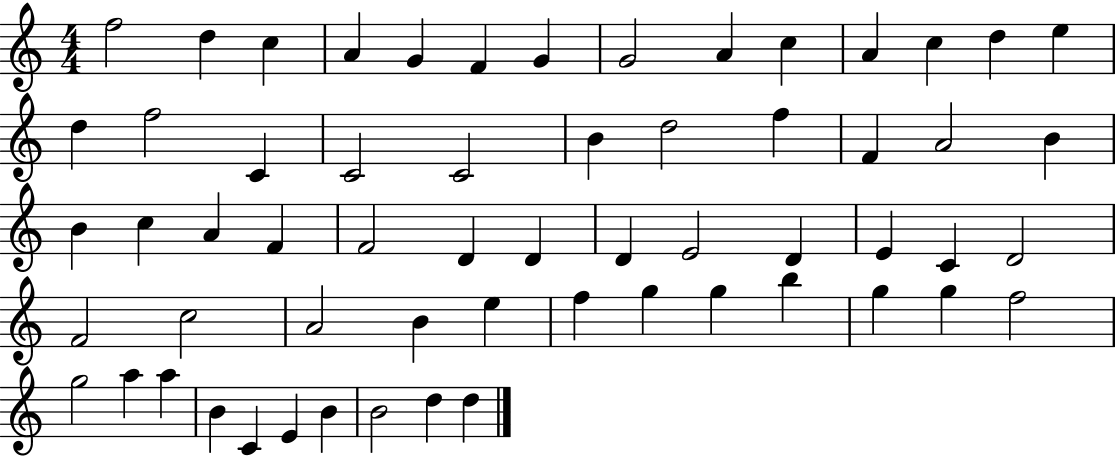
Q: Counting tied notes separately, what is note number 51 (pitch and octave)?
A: G5